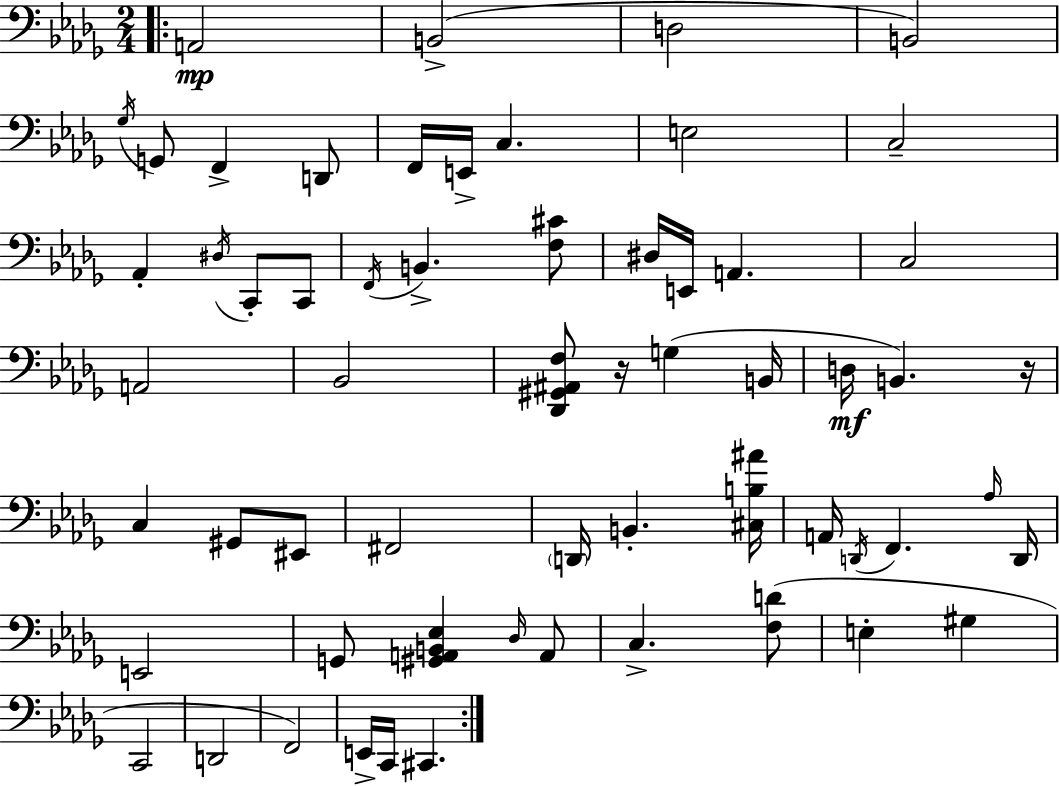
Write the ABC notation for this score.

X:1
T:
M:2/4
L:1/8
K:Bbm clef=bass
|: !mp!=A,,4 | (!accent!=B,,4 | =D,4 | =B,,4) |
{/G,/2} =G,, !accent!F,,2 =D,, | F,,/2 !accent!=E,,/2 C,3 | =E,4 | !tenuto!C,4 |
.A,,2 {/^D,/2} .C,, C,, | {/F,,/2} !accent!=B,,3 [F,^C] | ^D,/2 =E,,/2 =A,,3 | C,4 |
=A,,4 | B,,4 | [D,,^G,,^A,,F,] z/2 (=G,2 =B,,/2 | !mf!=D,/2 =B,,3) z/2 |
C,2 ^G,, ^E,, | ^F,,4 | =D,,/2 .=B,,3 [^C,=B,^A]/2 | =A,,/2 {/=D,,/2} F,,3 {_A,/2} =D,,/2 |
=E,,4 | =G,, [^G,,=A,,=B,,E,]2 {D,/2} =A,, | !accent!C,3 ([F,=D] | .=E,2 ^G,2 |
C,,4 | =D,,4 | F,,4) | !accent!=E,,/2 C,,/2 ^C,,3 :|